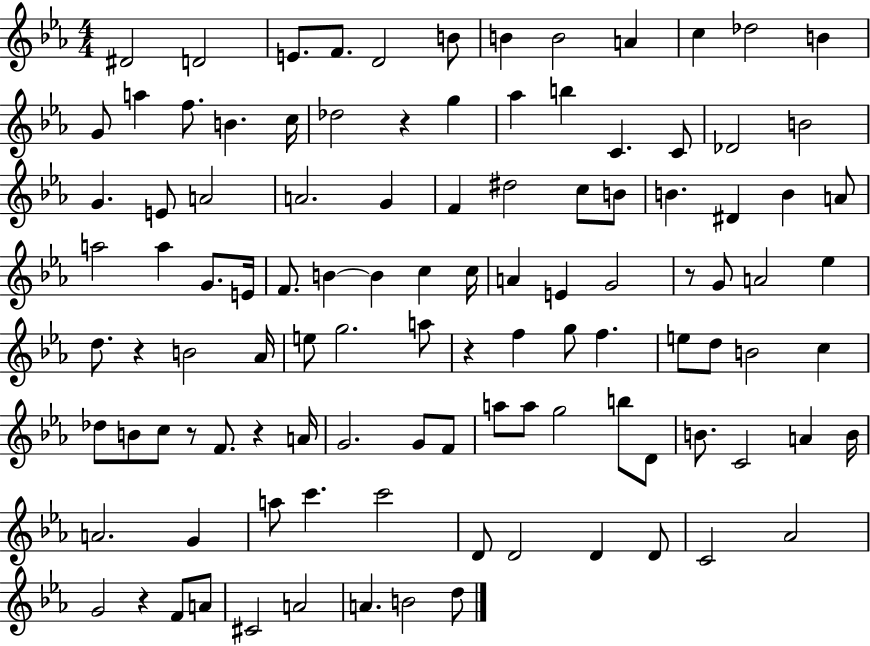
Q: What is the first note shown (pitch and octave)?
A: D#4